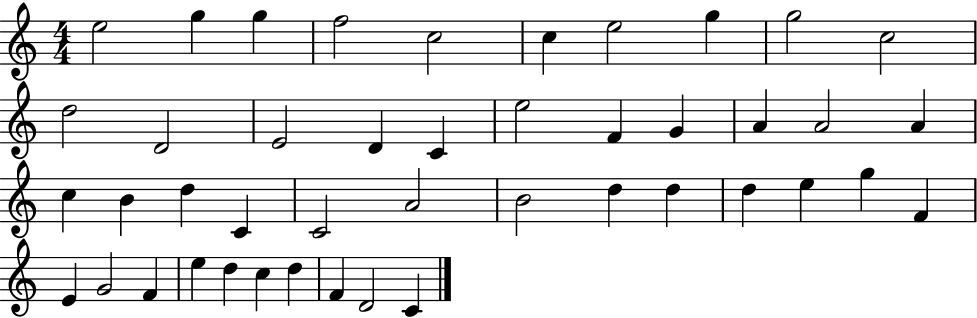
{
  \clef treble
  \numericTimeSignature
  \time 4/4
  \key c \major
  e''2 g''4 g''4 | f''2 c''2 | c''4 e''2 g''4 | g''2 c''2 | \break d''2 d'2 | e'2 d'4 c'4 | e''2 f'4 g'4 | a'4 a'2 a'4 | \break c''4 b'4 d''4 c'4 | c'2 a'2 | b'2 d''4 d''4 | d''4 e''4 g''4 f'4 | \break e'4 g'2 f'4 | e''4 d''4 c''4 d''4 | f'4 d'2 c'4 | \bar "|."
}